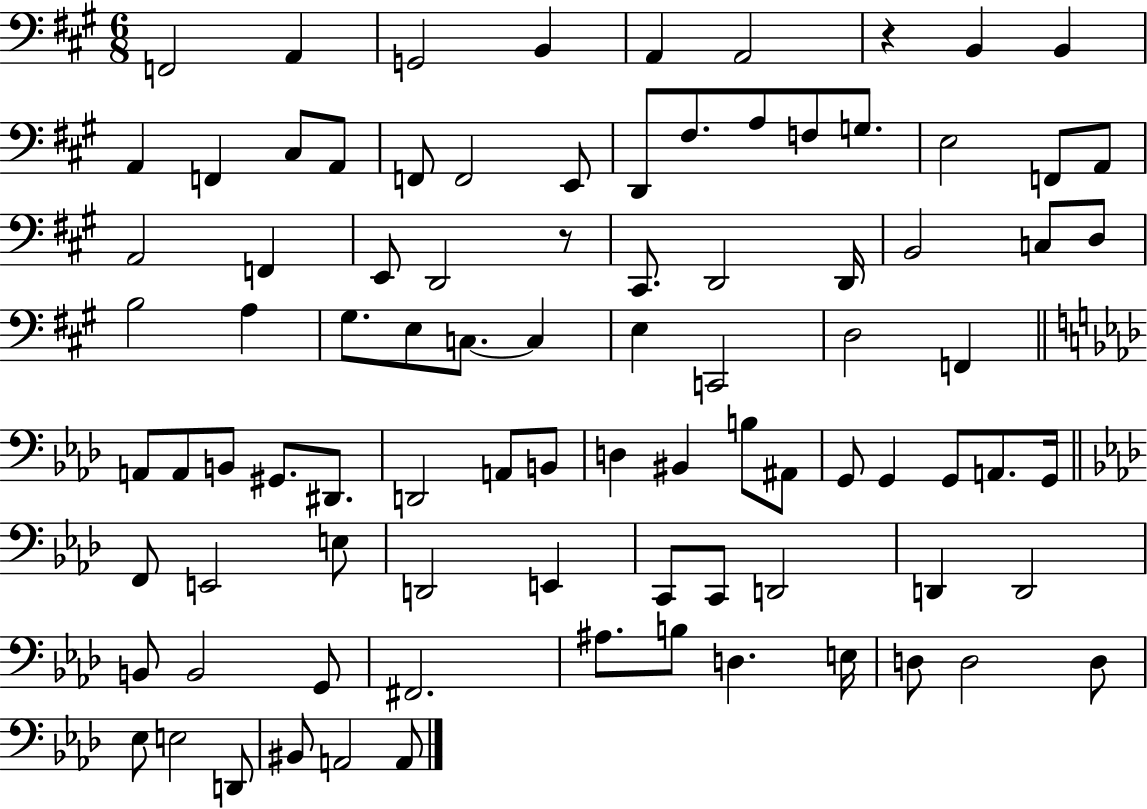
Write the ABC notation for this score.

X:1
T:
M:6/8
L:1/8
K:A clef=bass
=F,,4 A,,2 | =G,,4 B,,2 | A,,2 A,,4 | z2 B,,2 B,,2 |
A,,2 =F,,2 C, A,, | =F,, =F,,4 E,, | D,, F,3/2 A, =F, =G,3/2 | E,4 =F,, A,, |
A,,4 =F,,2 | E,, D,,4 z | C,,3/2 D,,4 D,,/2 | B,,4 =C, D, |
B,4 A,2 | G,3/2 E, =C,3/2- =C,2 | E,2 =C,,4 | D,4 =F,,2 ||
K:Fm clef=bass
=A,, =A,, =B,, ^G,,3/2 ^D,,3/2 | =D,,4 =A,, =B,, | =D,2 ^B,,2 =B, ^A,, | G,, G,,2 G,, =A,,3/2 G,,/2 ||
K:Fm clef=bass
F,, =E,,4 =E, | =D,,4 =E,,2 | C,, C,, =D,,4 | =D,,2 =D,,4 |
=B,, =B,,4 G,, | ^F,,6 | ^A,3/2 =B, =D,3 =E,/2 | =D, =D,4 =D, |
E, =E,4 =D,, | ^B,, =A,,4 =A,, |]